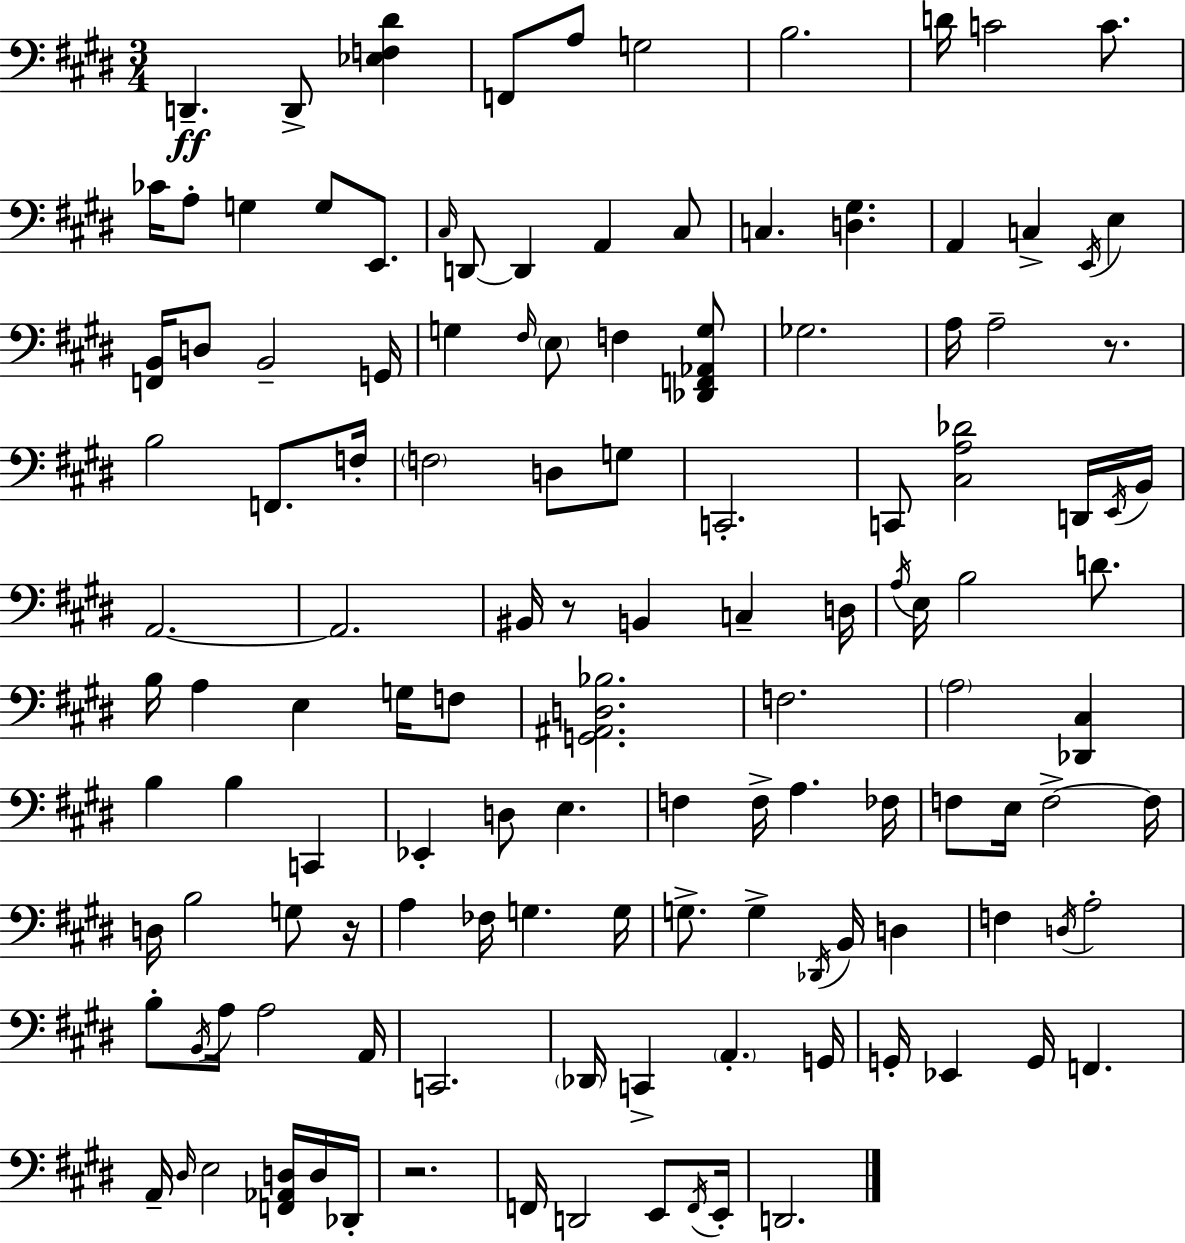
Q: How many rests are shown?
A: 4